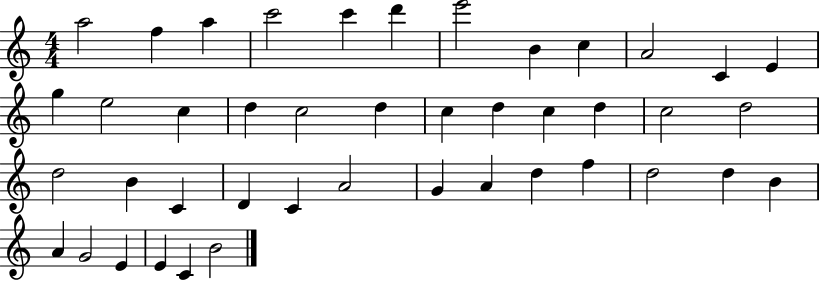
{
  \clef treble
  \numericTimeSignature
  \time 4/4
  \key c \major
  a''2 f''4 a''4 | c'''2 c'''4 d'''4 | e'''2 b'4 c''4 | a'2 c'4 e'4 | \break g''4 e''2 c''4 | d''4 c''2 d''4 | c''4 d''4 c''4 d''4 | c''2 d''2 | \break d''2 b'4 c'4 | d'4 c'4 a'2 | g'4 a'4 d''4 f''4 | d''2 d''4 b'4 | \break a'4 g'2 e'4 | e'4 c'4 b'2 | \bar "|."
}